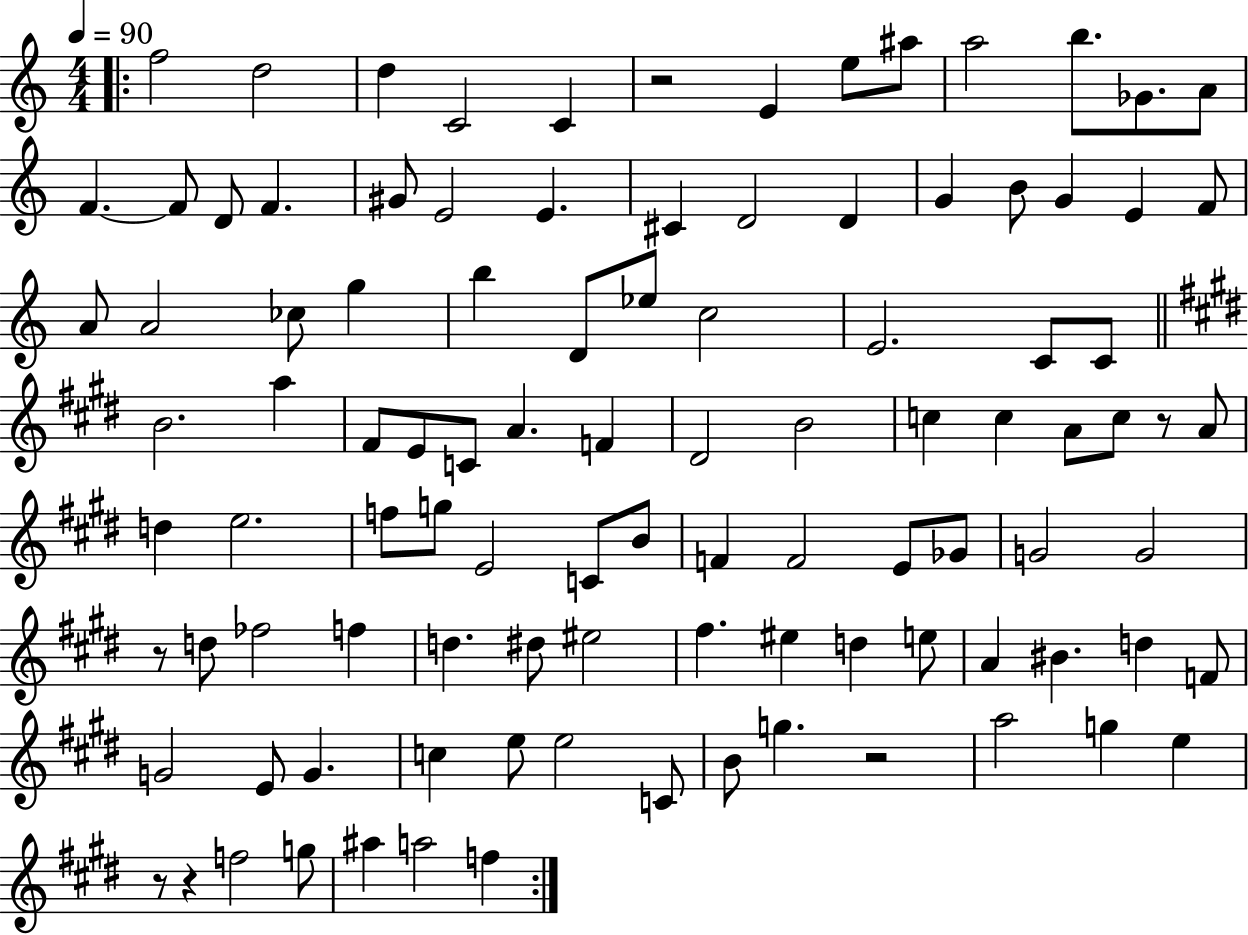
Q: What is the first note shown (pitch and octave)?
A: F5